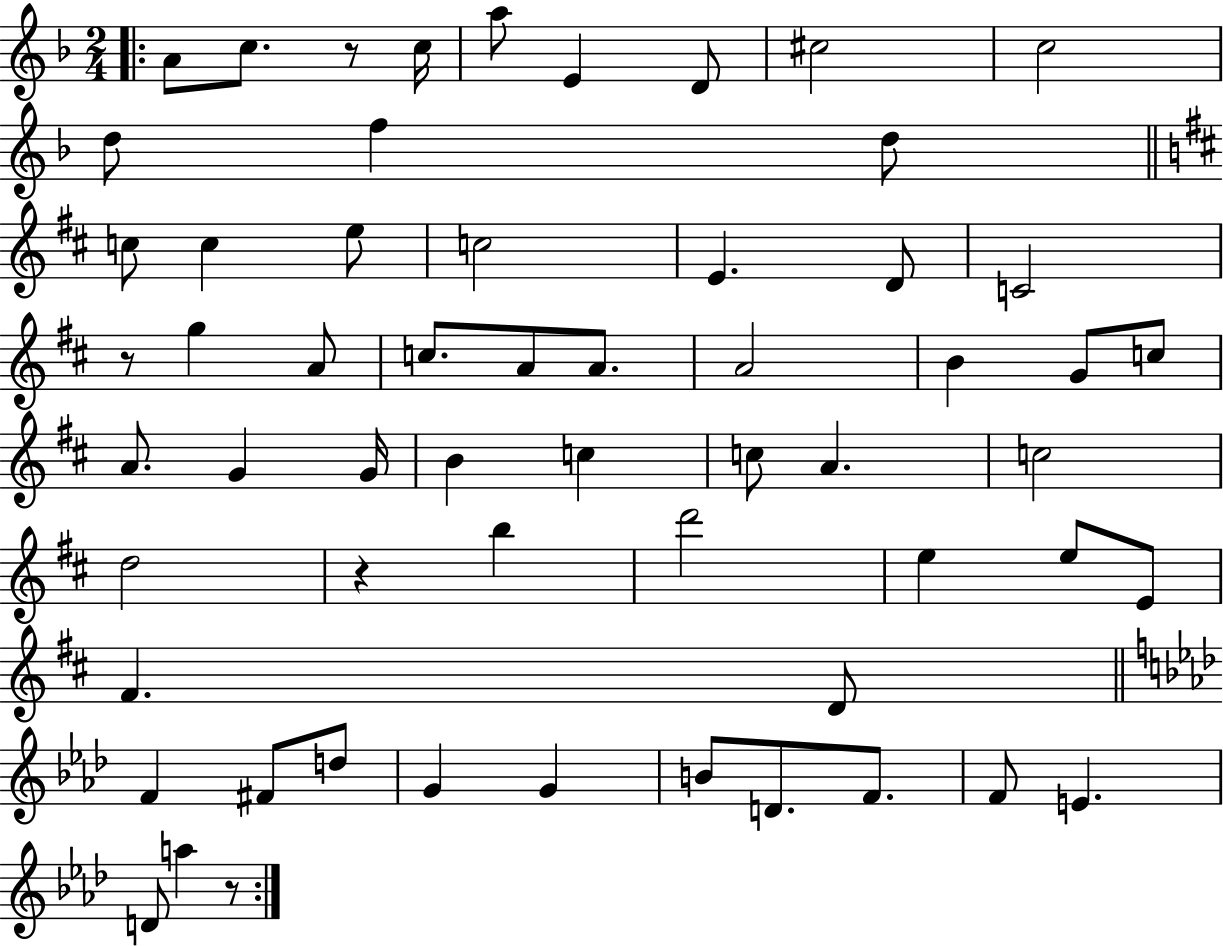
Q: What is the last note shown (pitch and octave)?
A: A5